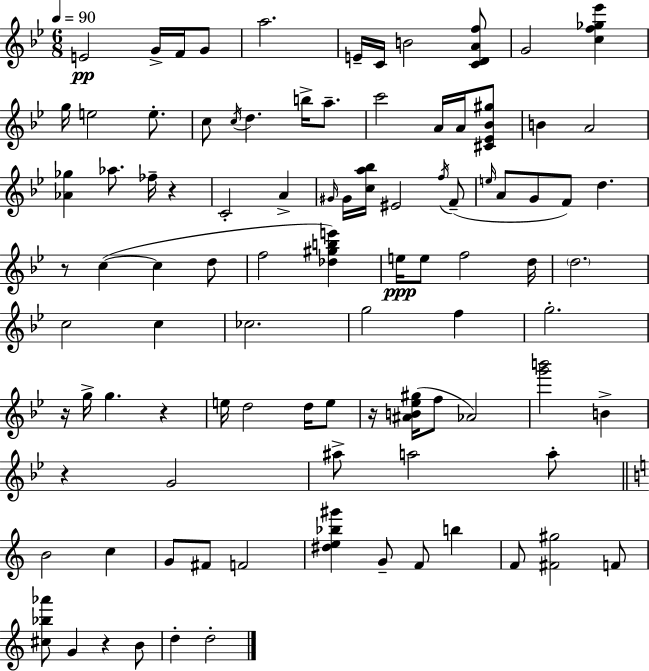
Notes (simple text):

E4/h G4/s F4/s G4/e A5/h. E4/s C4/s B4/h [C4,D4,A4,F5]/e G4/h [C5,F5,Gb5,Eb6]/q G5/s E5/h E5/e. C5/e {C5/s} D5/q. B5/s A5/e. C6/h A4/s A4/s [C#4,Eb4,Bb4,G#5]/e B4/q A4/h [Ab4,Gb5]/q Ab5/e. Fb5/s R/q C4/h A4/q {G#4/s} G#4/s [C5,A5,Bb5]/s E#4/h {F5/s} F4/e {E5/s} A4/e G4/e F4/e D5/q. R/e C5/q C5/q D5/e F5/h [Db5,G#5,B5,E6]/q E5/s E5/e F5/h D5/s D5/h. C5/h C5/q Cb5/h. G5/h F5/q G5/h. R/s G5/s G5/q. R/q E5/s D5/h D5/s E5/e R/s [A#4,B4,Eb5,G#5]/s F5/e Ab4/h [G6,B6]/h B4/q R/q G4/h A#5/e A5/h A5/e B4/h C5/q G4/e F#4/e F4/h [D#5,E5,Bb5,G#6]/q G4/e F4/e B5/q F4/e [F#4,G#5]/h F4/e [C#5,Bb5,Ab6]/e G4/q R/q B4/e D5/q D5/h